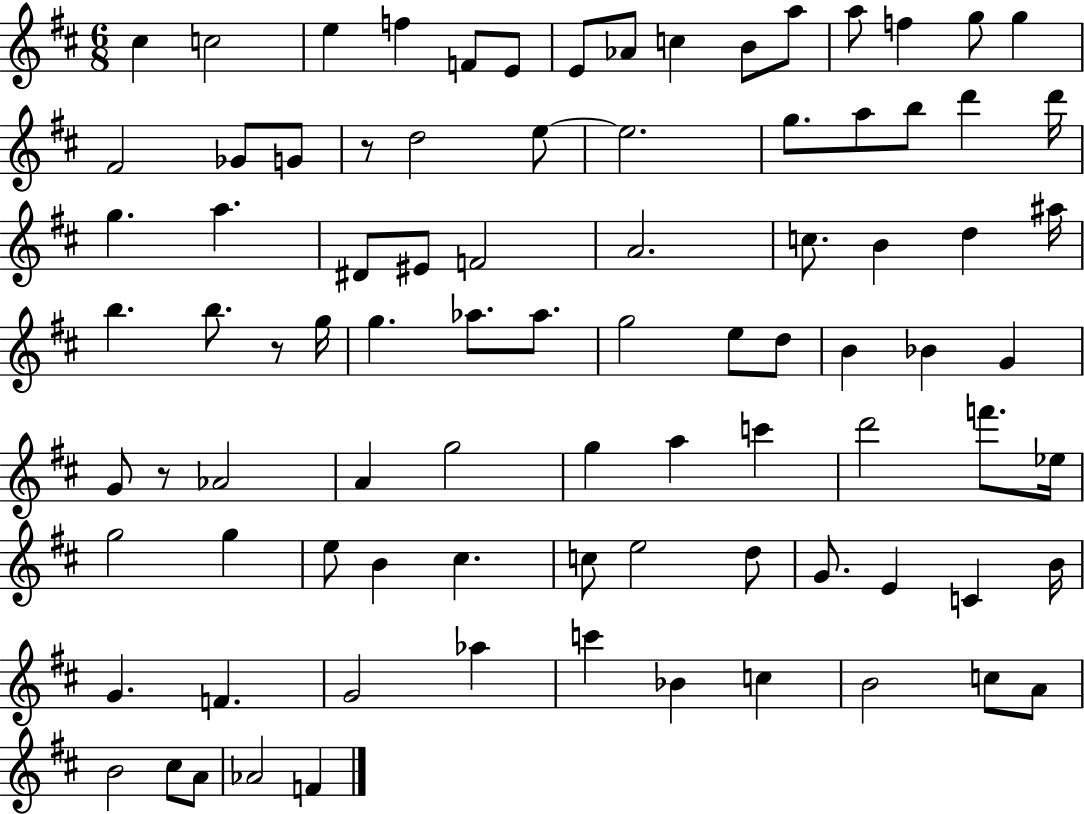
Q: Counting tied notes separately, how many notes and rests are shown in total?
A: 88